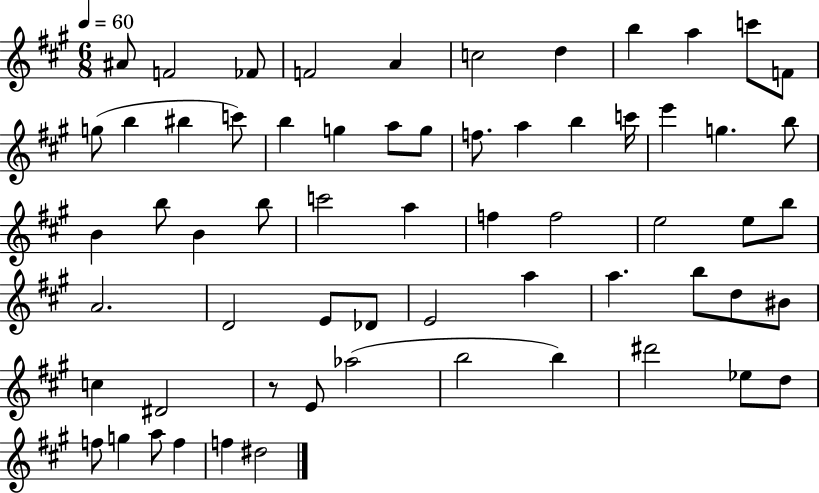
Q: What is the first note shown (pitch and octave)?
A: A#4